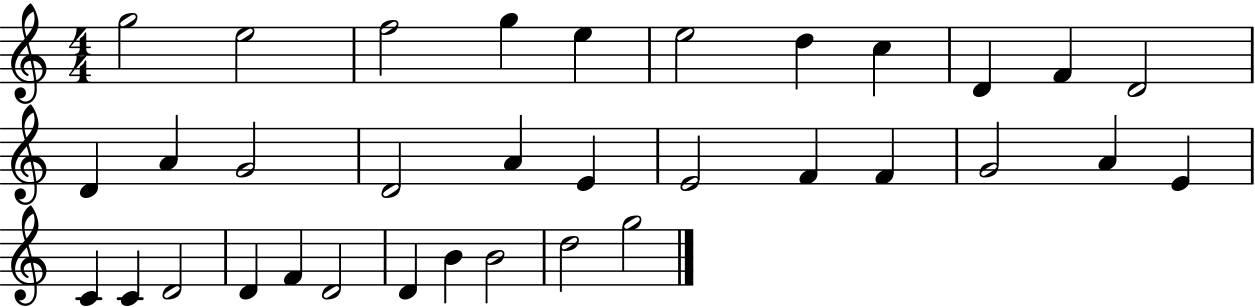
G5/h E5/h F5/h G5/q E5/q E5/h D5/q C5/q D4/q F4/q D4/h D4/q A4/q G4/h D4/h A4/q E4/q E4/h F4/q F4/q G4/h A4/q E4/q C4/q C4/q D4/h D4/q F4/q D4/h D4/q B4/q B4/h D5/h G5/h